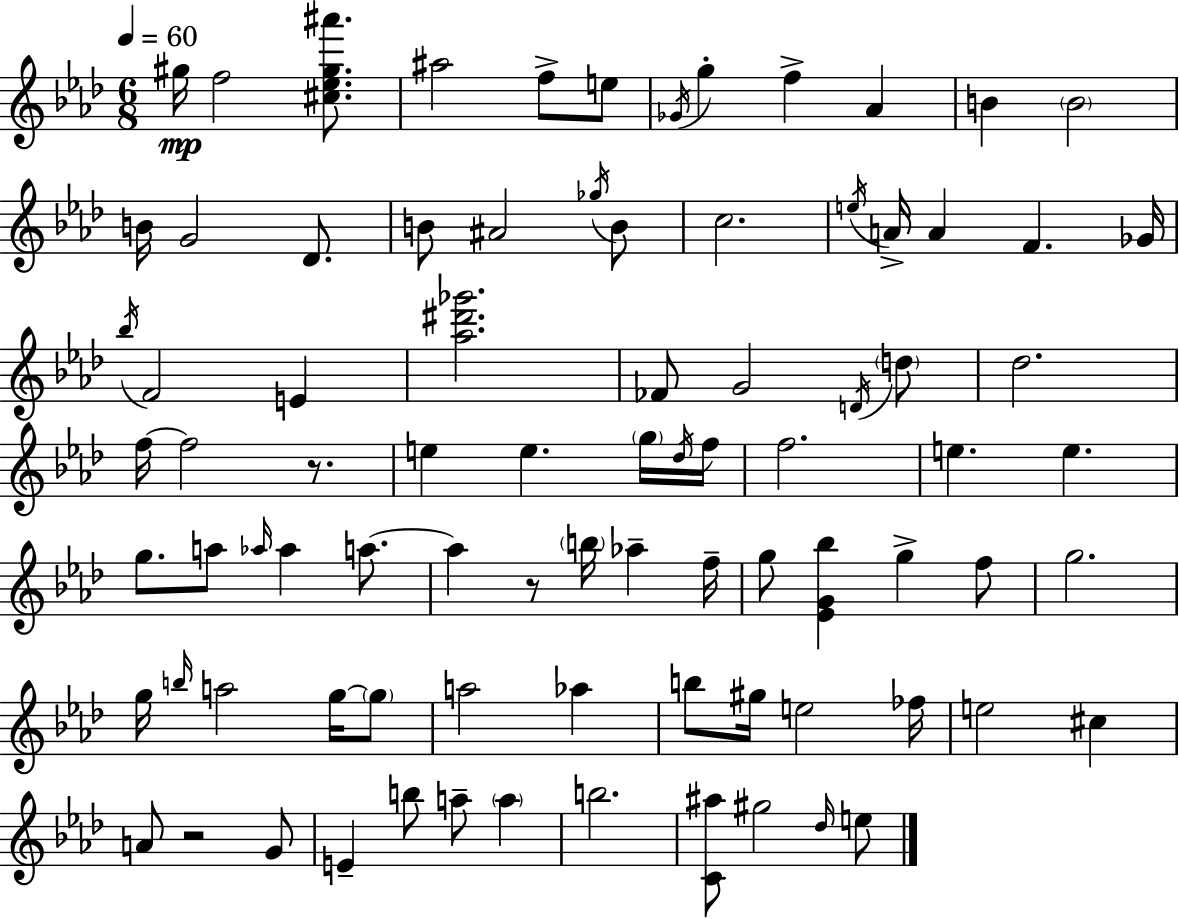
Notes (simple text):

G#5/s F5/h [C#5,Eb5,G#5,A#6]/e. A#5/h F5/e E5/e {Gb4/s} G5/q F5/q Ab4/q B4/q B4/h B4/s G4/h Db4/e. B4/e A#4/h {Gb5/s} B4/e C5/h. {E5/s} A4/s A4/q F4/q. Gb4/s {Bb5/s} F4/h E4/q [Ab5,D#6,Gb6]/h. Fb4/e G4/h {D4/s} D5/e Db5/h. F5/s F5/h R/e. E5/q E5/q. G5/s {Db5/s} F5/s F5/h. E5/q. E5/q. G5/e. A5/e {Ab5/s} Ab5/q A5/e. A5/q R/e B5/s Ab5/q F5/s G5/e [Eb4,G4,Bb5]/q G5/q F5/e G5/h. G5/s {B5/s} A5/h G5/s G5/e A5/h Ab5/q B5/e G#5/s E5/h Fb5/s E5/h C#5/q A4/e R/h G4/e E4/q B5/e A5/e A5/q B5/h. [C4,A#5]/e G#5/h {Db5/s} E5/e